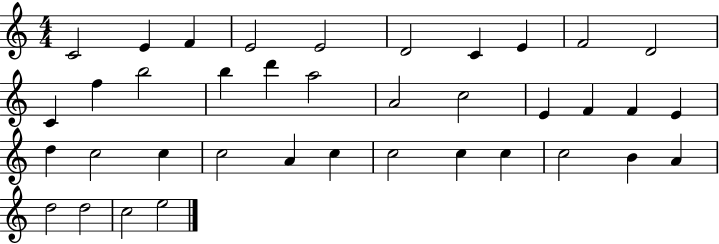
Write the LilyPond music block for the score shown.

{
  \clef treble
  \numericTimeSignature
  \time 4/4
  \key c \major
  c'2 e'4 f'4 | e'2 e'2 | d'2 c'4 e'4 | f'2 d'2 | \break c'4 f''4 b''2 | b''4 d'''4 a''2 | a'2 c''2 | e'4 f'4 f'4 e'4 | \break d''4 c''2 c''4 | c''2 a'4 c''4 | c''2 c''4 c''4 | c''2 b'4 a'4 | \break d''2 d''2 | c''2 e''2 | \bar "|."
}